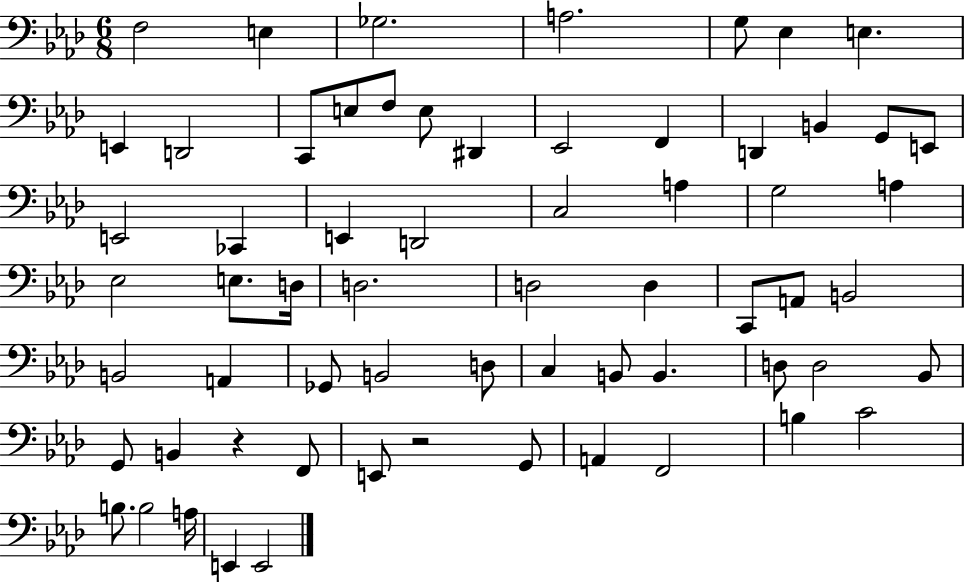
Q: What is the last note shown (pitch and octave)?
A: E2